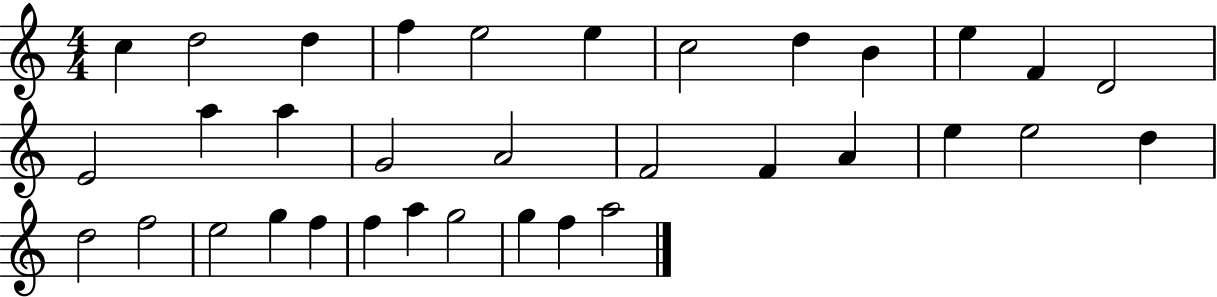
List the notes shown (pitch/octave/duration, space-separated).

C5/q D5/h D5/q F5/q E5/h E5/q C5/h D5/q B4/q E5/q F4/q D4/h E4/h A5/q A5/q G4/h A4/h F4/h F4/q A4/q E5/q E5/h D5/q D5/h F5/h E5/h G5/q F5/q F5/q A5/q G5/h G5/q F5/q A5/h